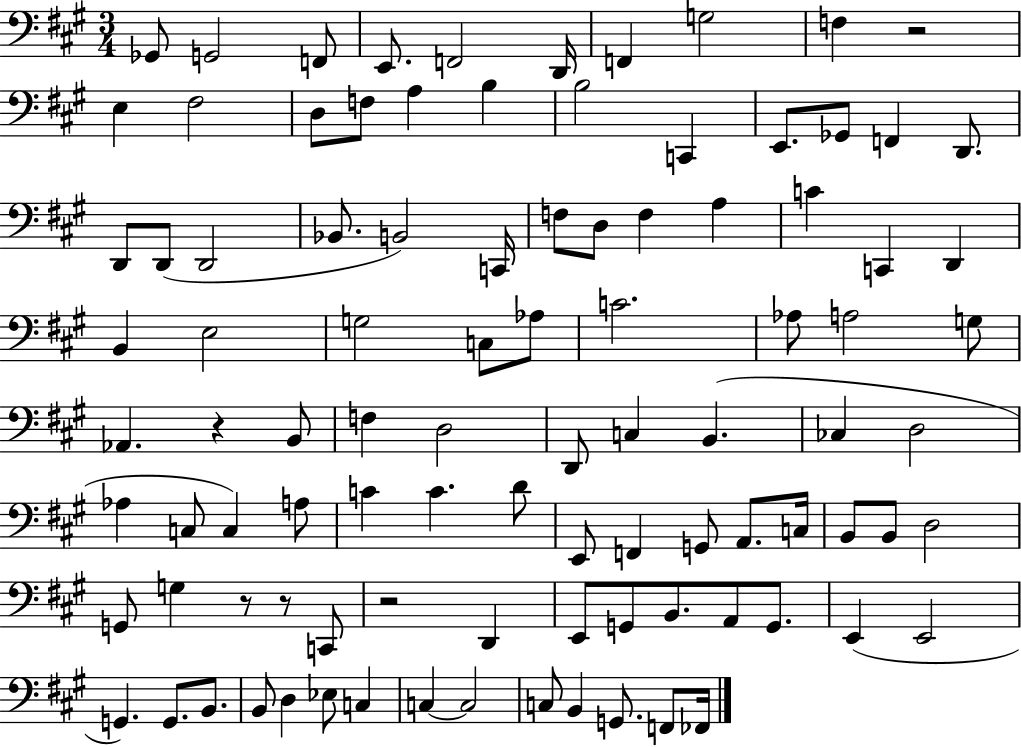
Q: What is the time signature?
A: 3/4